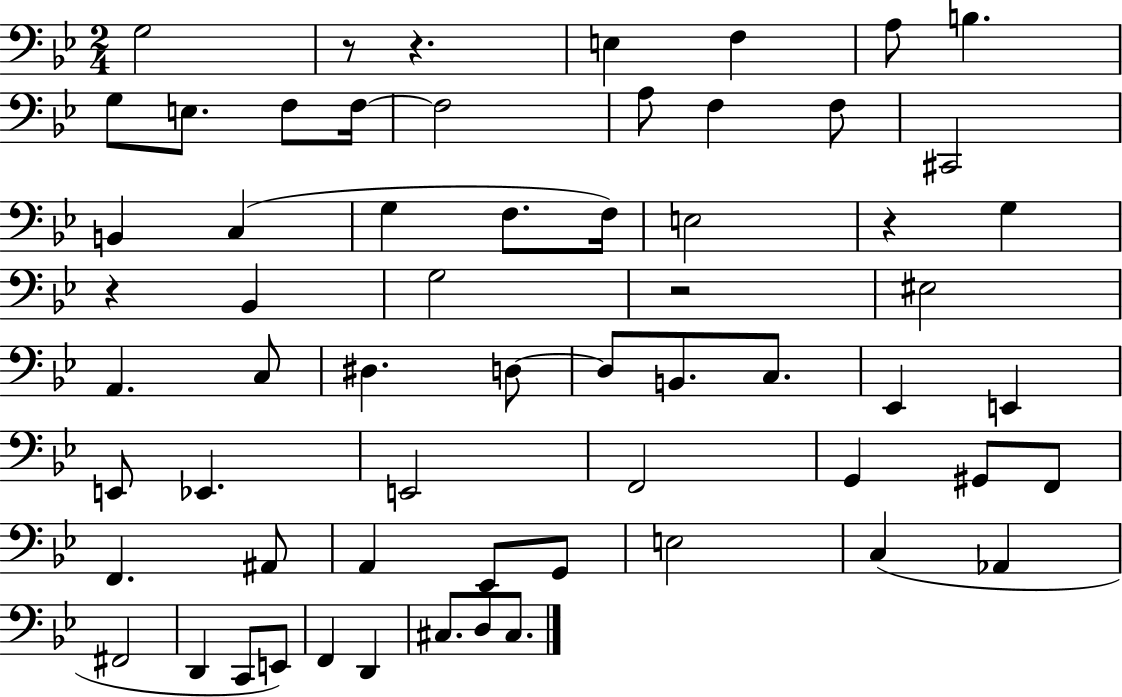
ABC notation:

X:1
T:
M:2/4
L:1/8
K:Bb clef=bass
G,4 | z z3 | =E,2 F,2 | A, =B,3 |
G, =E,3/2 F, F,/2- | F,4 | A, F,2 F, | ^C,,4 |
=B,,2 (C,2 | G,2 F,3/2 F,/2) | =E,4 | z2 G,2 |
z2 B,,2 | G,4 | z4 | ^E,4 |
A,,3 C, | ^D,3 =D,- | D, =B,,3/2 C,3/2 | E,,2 =E,,2 |
=E,, _E,,3 | =E,,4 | F,,4 | G,,2 ^G,, F,, |
F,,3 ^A,, | A,,2 E,, G,, | =E,4 | (C,2 _A,,2 |
^F,,4 | D,,2 C,, =E,,) | F,,2 D,,2 | ^C,3/2 D, ^C,3/2 |]